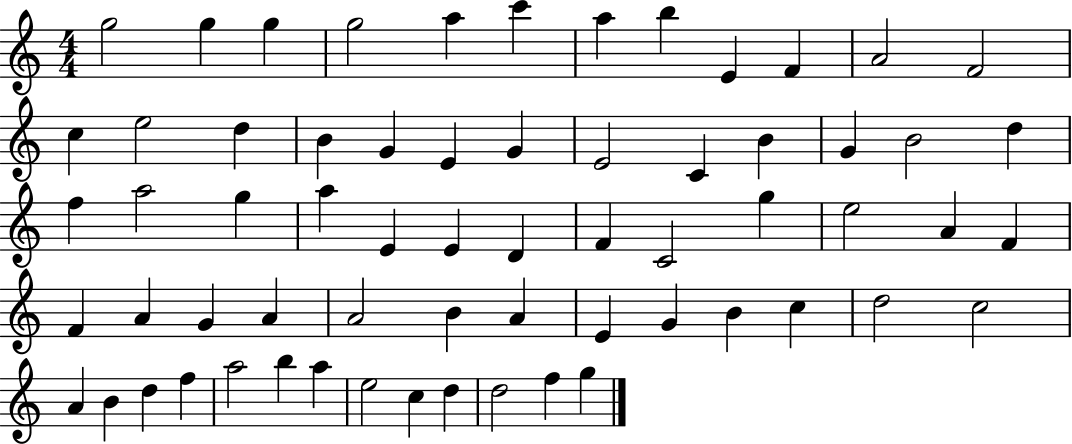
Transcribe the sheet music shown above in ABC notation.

X:1
T:
M:4/4
L:1/8
K:C
g4 g2 g2 | g4 a2 c'2 | a2 b2 E2 F2 | A4 F4 |
c2 e4 d2 | B2 G2 E2 G2 | E4 C2 B2 | G2 B4 d2 |
f2 a4 g2 | a2 E2 E2 D2 | F2 C4 g2 | e4 A2 F2 |
F2 A2 G2 A2 | A4 B2 A2 | E2 G2 B2 c2 | d4 c4 |
A2 B2 d2 f2 | a4 b2 a2 | e4 c2 d2 | d4 f2 g2 |]